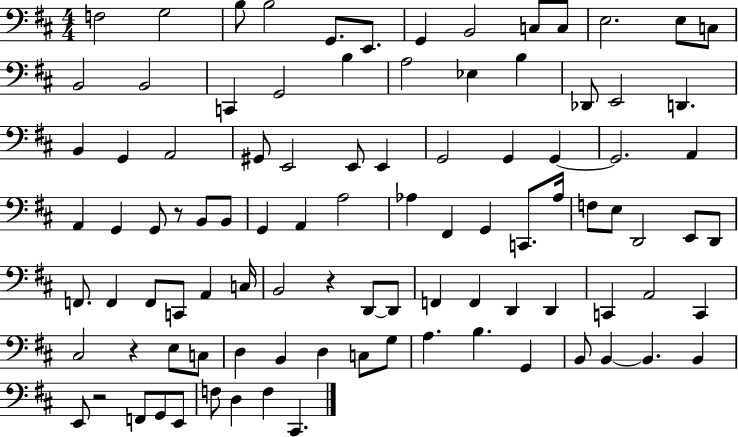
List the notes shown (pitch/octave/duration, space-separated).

F3/h G3/h B3/e B3/h G2/e. E2/e. G2/q B2/h C3/e C3/e E3/h. E3/e C3/e B2/h B2/h C2/q G2/h B3/q A3/h Eb3/q B3/q Db2/e E2/h D2/q. B2/q G2/q A2/h G#2/e E2/h E2/e E2/q G2/h G2/q G2/q G2/h. A2/q A2/q G2/q G2/e R/e B2/e B2/e G2/q A2/q A3/h Ab3/q F#2/q G2/q C2/e. Ab3/s F3/e E3/e D2/h E2/e D2/e F2/e. F2/q F2/e C2/e A2/q C3/s B2/h R/q D2/e D2/e F2/q F2/q D2/q D2/q C2/q A2/h C2/q C#3/h R/q E3/e C3/e D3/q B2/q D3/q C3/e G3/e A3/q. B3/q. G2/q B2/e B2/q B2/q. B2/q E2/e R/h F2/e G2/e E2/e F3/e D3/q F3/q C#2/q.